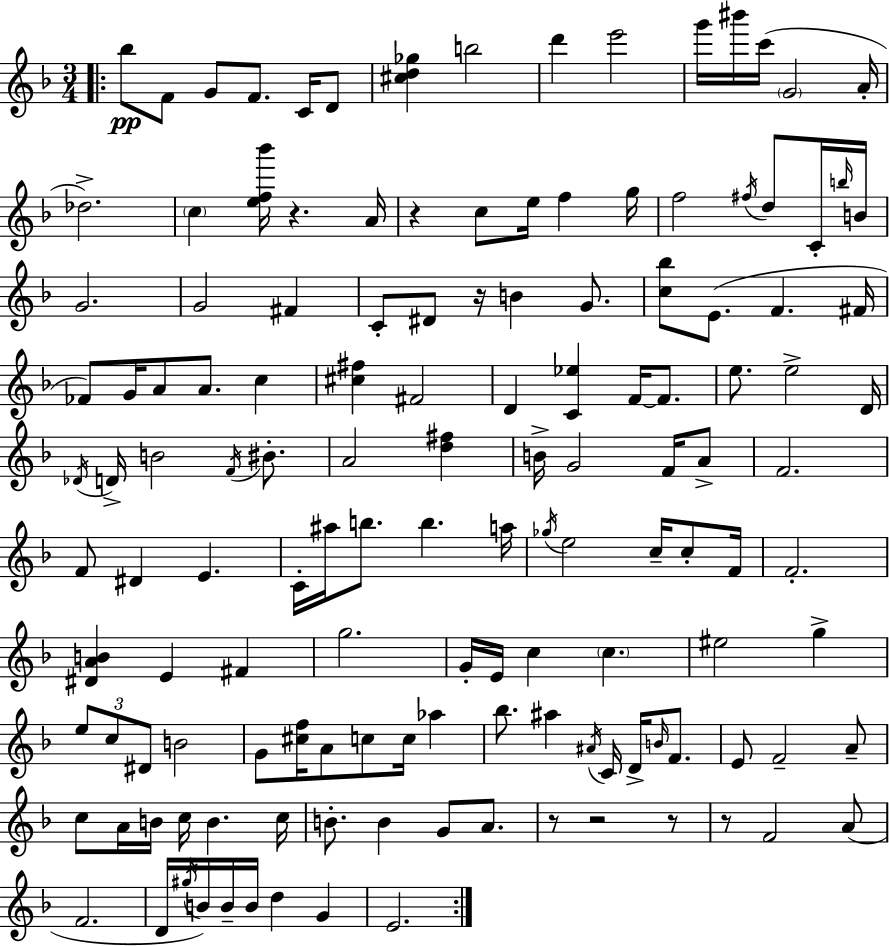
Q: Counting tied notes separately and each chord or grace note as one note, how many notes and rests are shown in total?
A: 138